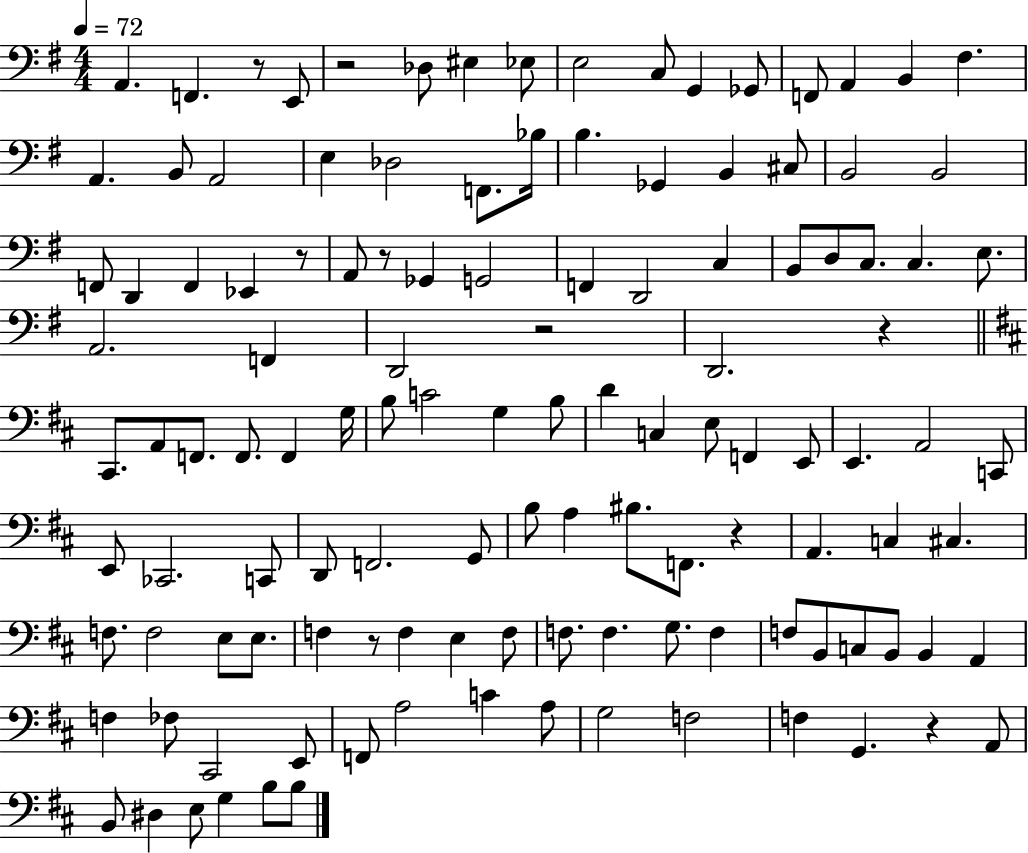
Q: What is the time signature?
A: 4/4